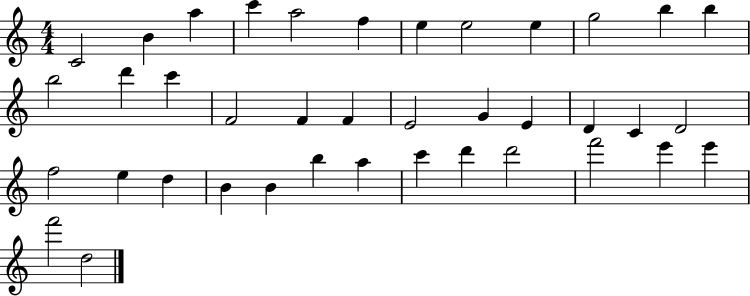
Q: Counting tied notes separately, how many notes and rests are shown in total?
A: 39